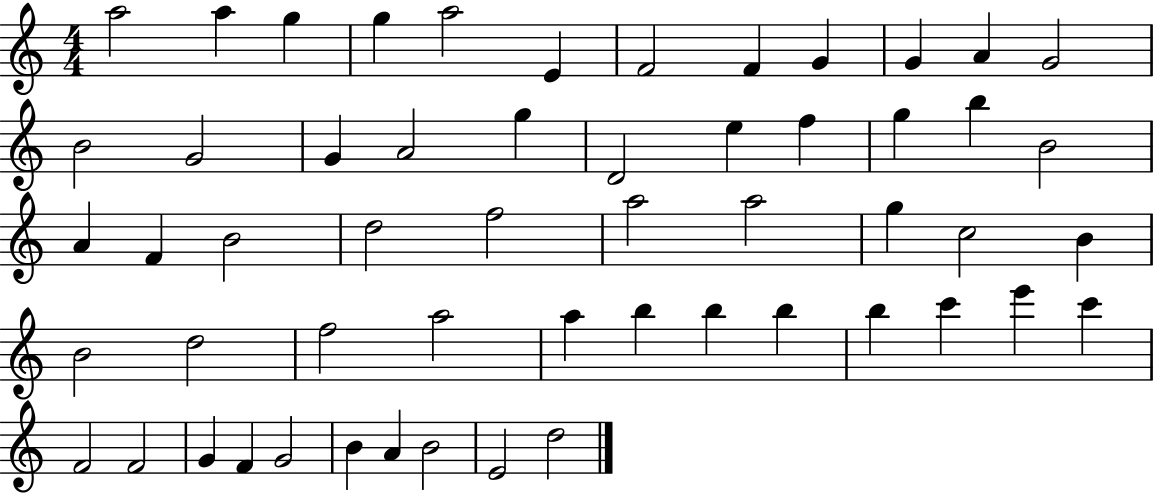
X:1
T:
M:4/4
L:1/8
K:C
a4 a2 g2 | g2 a4 E2 | F4 F2 G2 | G2 A2 G4 |
B4 G4 | G2 A4 g2 | D4 e2 f2 | g2 b2 B4 |
A2 F2 B4 | d4 f4 | a4 a4 | g2 c4 B2 |
B4 d4 | f4 a4 | a2 b2 b2 b2 | b2 c'2 e'2 c'2 |
F4 F4 | G2 F2 G4 | B2 A2 B4 | E4 d4 |]